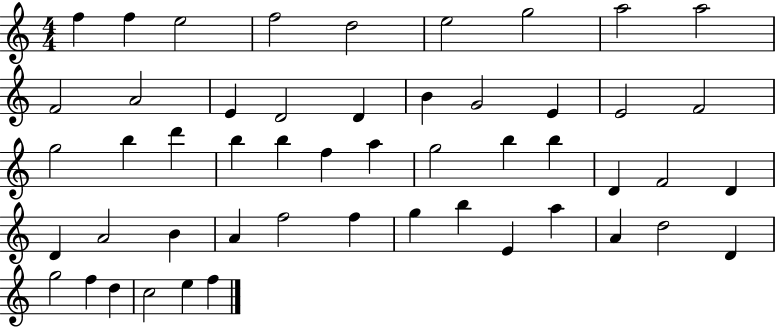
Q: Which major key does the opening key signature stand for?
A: C major